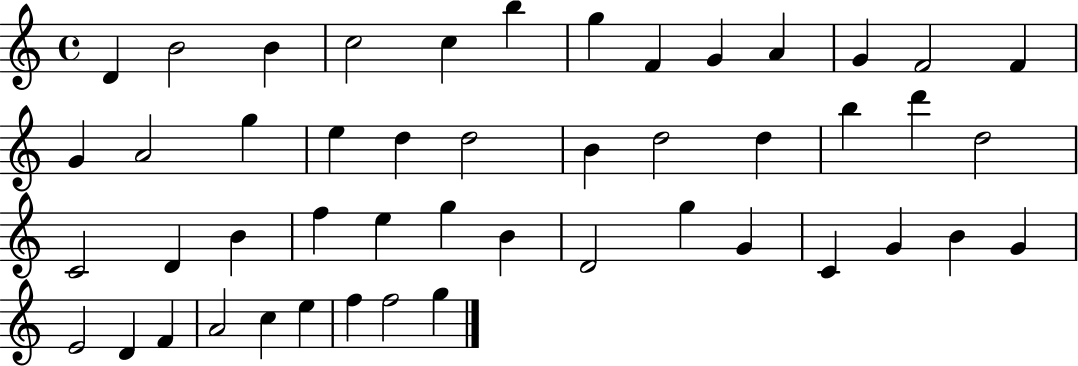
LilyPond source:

{
  \clef treble
  \time 4/4
  \defaultTimeSignature
  \key c \major
  d'4 b'2 b'4 | c''2 c''4 b''4 | g''4 f'4 g'4 a'4 | g'4 f'2 f'4 | \break g'4 a'2 g''4 | e''4 d''4 d''2 | b'4 d''2 d''4 | b''4 d'''4 d''2 | \break c'2 d'4 b'4 | f''4 e''4 g''4 b'4 | d'2 g''4 g'4 | c'4 g'4 b'4 g'4 | \break e'2 d'4 f'4 | a'2 c''4 e''4 | f''4 f''2 g''4 | \bar "|."
}